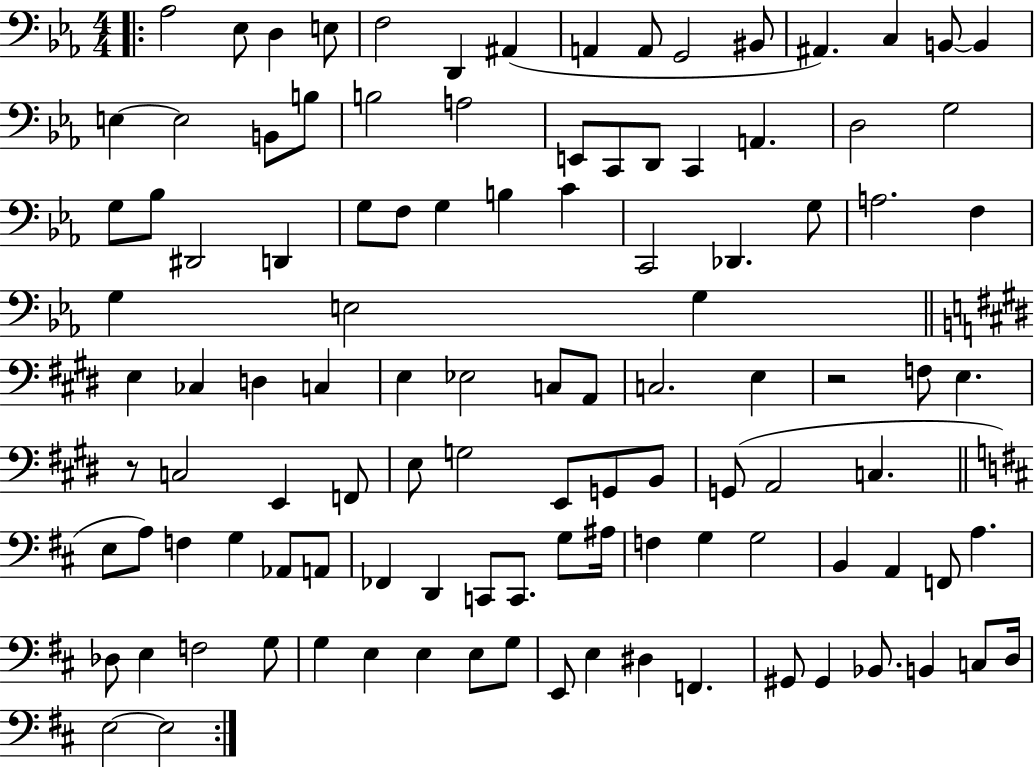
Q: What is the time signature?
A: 4/4